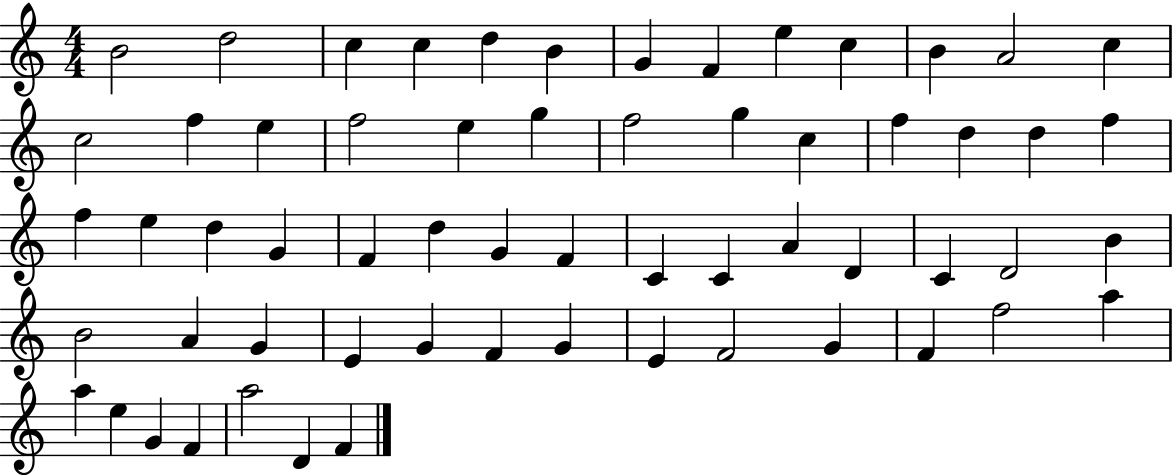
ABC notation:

X:1
T:
M:4/4
L:1/8
K:C
B4 d4 | c2 c2 d2 B2 | G2 F2 e2 c2 | B2 A4 c2 |
c4 f2 e2 | f4 e2 g2 | f4 g2 c2 | f2 d2 d2 f2 |
f2 e2 d2 G2 | F2 d2 G2 F2 | C2 C2 A2 D2 | C2 D4 B2 |
B4 A2 G2 | E2 G2 F2 G2 | E2 F4 G2 | F2 f4 a2 |
a2 e2 G2 F2 | a4 D2 F2 |]